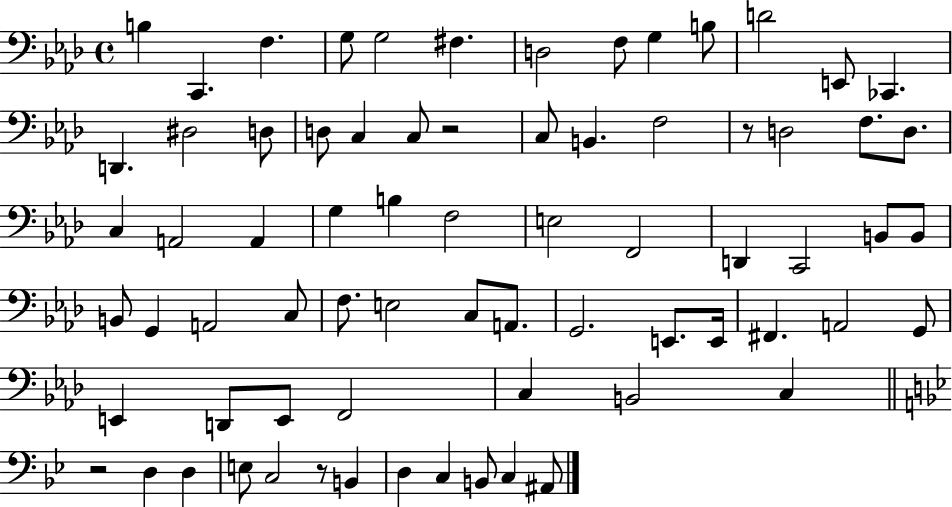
{
  \clef bass
  \time 4/4
  \defaultTimeSignature
  \key aes \major
  b4 c,4. f4. | g8 g2 fis4. | d2 f8 g4 b8 | d'2 e,8 ces,4. | \break d,4. dis2 d8 | d8 c4 c8 r2 | c8 b,4. f2 | r8 d2 f8. d8. | \break c4 a,2 a,4 | g4 b4 f2 | e2 f,2 | d,4 c,2 b,8 b,8 | \break b,8 g,4 a,2 c8 | f8. e2 c8 a,8. | g,2. e,8. e,16 | fis,4. a,2 g,8 | \break e,4 d,8 e,8 f,2 | c4 b,2 c4 | \bar "||" \break \key g \minor r2 d4 d4 | e8 c2 r8 b,4 | d4 c4 b,8 c4 ais,8 | \bar "|."
}